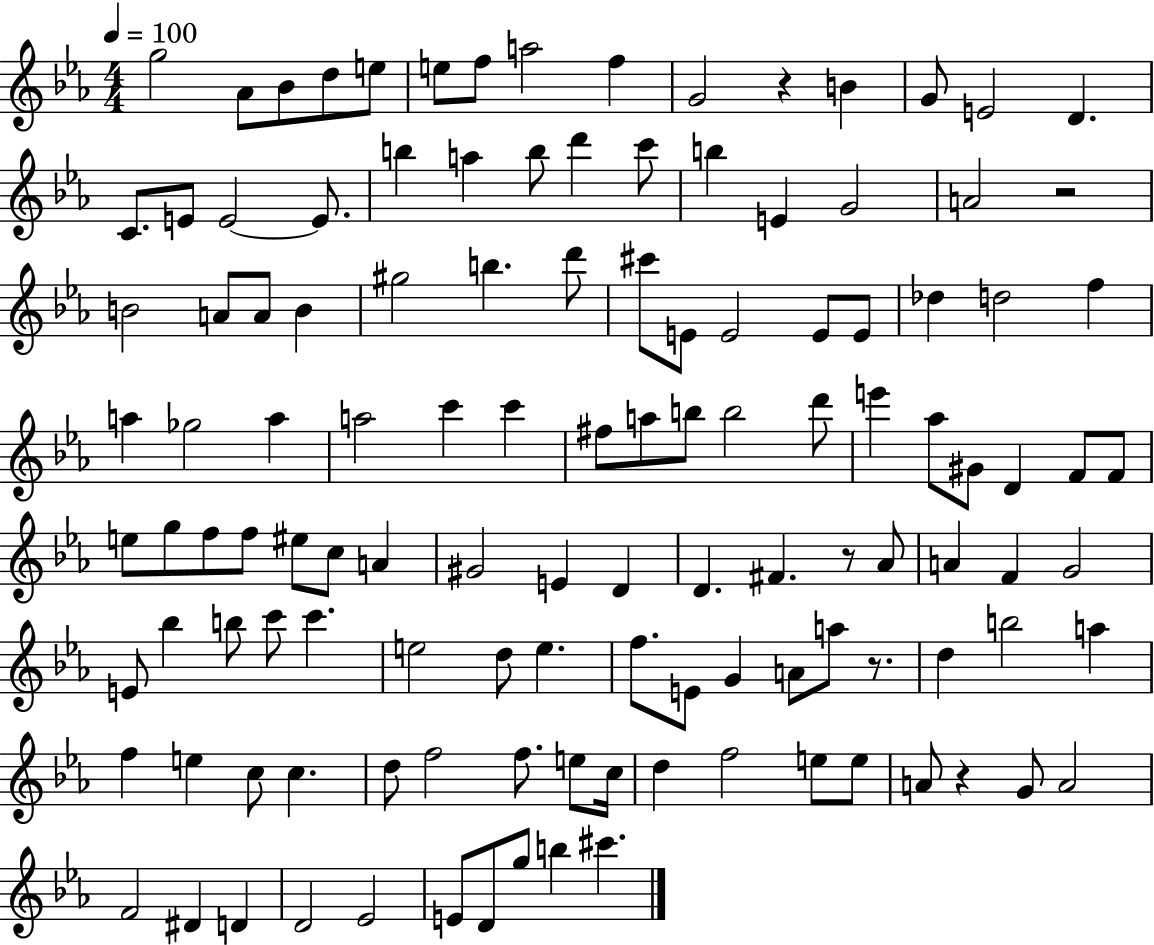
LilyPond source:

{
  \clef treble
  \numericTimeSignature
  \time 4/4
  \key ees \major
  \tempo 4 = 100
  g''2 aes'8 bes'8 d''8 e''8 | e''8 f''8 a''2 f''4 | g'2 r4 b'4 | g'8 e'2 d'4. | \break c'8. e'8 e'2~ e'8. | b''4 a''4 b''8 d'''4 c'''8 | b''4 e'4 g'2 | a'2 r2 | \break b'2 a'8 a'8 b'4 | gis''2 b''4. d'''8 | cis'''8 e'8 e'2 e'8 e'8 | des''4 d''2 f''4 | \break a''4 ges''2 a''4 | a''2 c'''4 c'''4 | fis''8 a''8 b''8 b''2 d'''8 | e'''4 aes''8 gis'8 d'4 f'8 f'8 | \break e''8 g''8 f''8 f''8 eis''8 c''8 a'4 | gis'2 e'4 d'4 | d'4. fis'4. r8 aes'8 | a'4 f'4 g'2 | \break e'8 bes''4 b''8 c'''8 c'''4. | e''2 d''8 e''4. | f''8. e'8 g'4 a'8 a''8 r8. | d''4 b''2 a''4 | \break f''4 e''4 c''8 c''4. | d''8 f''2 f''8. e''8 c''16 | d''4 f''2 e''8 e''8 | a'8 r4 g'8 a'2 | \break f'2 dis'4 d'4 | d'2 ees'2 | e'8 d'8 g''8 b''4 cis'''4. | \bar "|."
}